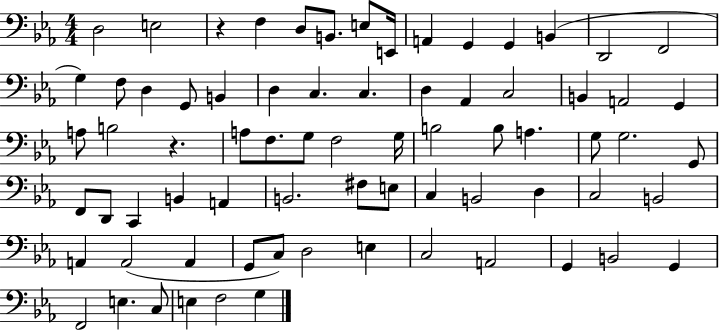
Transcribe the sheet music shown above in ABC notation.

X:1
T:
M:4/4
L:1/8
K:Eb clef=bass
D,4 =E,4 | z2 F,2 D, =B,,3/2 =E, =E,,/2 | =A,,2 G,,2 G,,2 (=B,,2 | D,,4 F,,4 |
G,2) F, D,2 G,, =B,,2 | D,2 C,3 C,3 | D,2 A,,2 C,4 | =B,,2 =A,,4 G,,2 |
=A, =B,4 z3 | =A, F,3/2 G, F,4 G,/2 | =B,4 =B, =A,3 | G, G,6 G,, |
F,, D,, C,,2 =B,,2 =A,,2 | =B,,6 ^F, =E, | C,2 =B,,4 D,2 | C,4 =B,,4 |
=A,,2 (=A,,4 =A,,2 | G,, C,) D,4 =E,2 | C,4 =A,,4 | G,,2 =B,,4 G,,2 |
F,,4 =E,3 C, | =E,2 F,4 G,2 |]